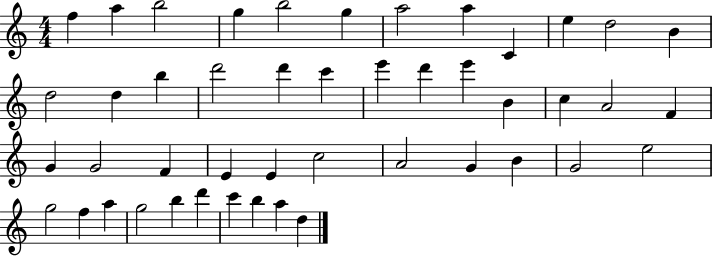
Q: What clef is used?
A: treble